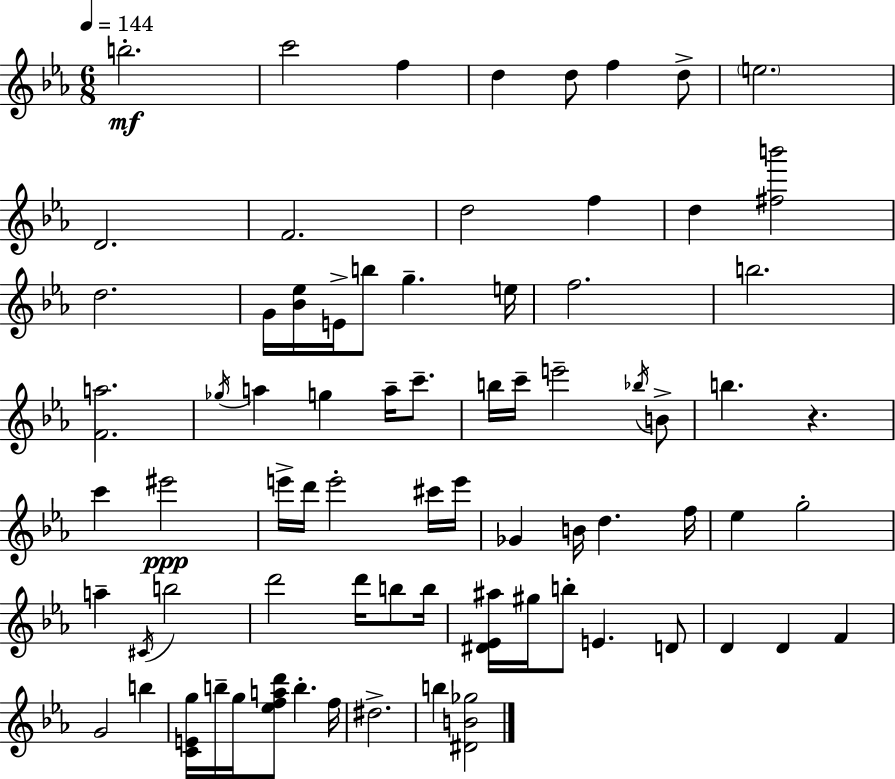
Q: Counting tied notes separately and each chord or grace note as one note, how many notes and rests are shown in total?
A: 75